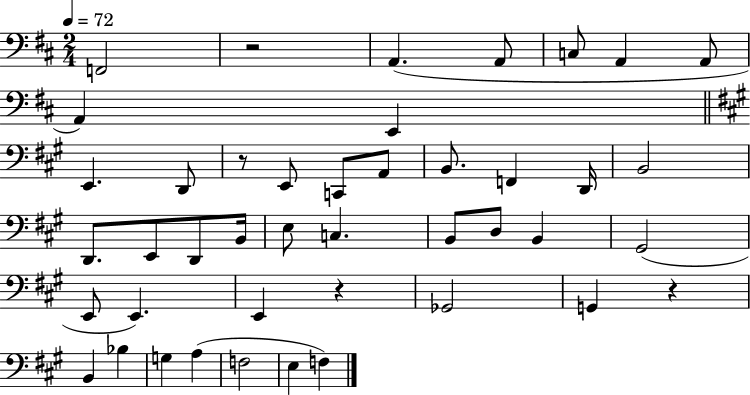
F2/h R/h A2/q. A2/e C3/e A2/q A2/e A2/q E2/q E2/q. D2/e R/e E2/e C2/e A2/e B2/e. F2/q D2/s B2/h D2/e. E2/e D2/e B2/s E3/e C3/q. B2/e D3/e B2/q G#2/h E2/e E2/q. E2/q R/q Gb2/h G2/q R/q B2/q Bb3/q G3/q A3/q F3/h E3/q F3/q